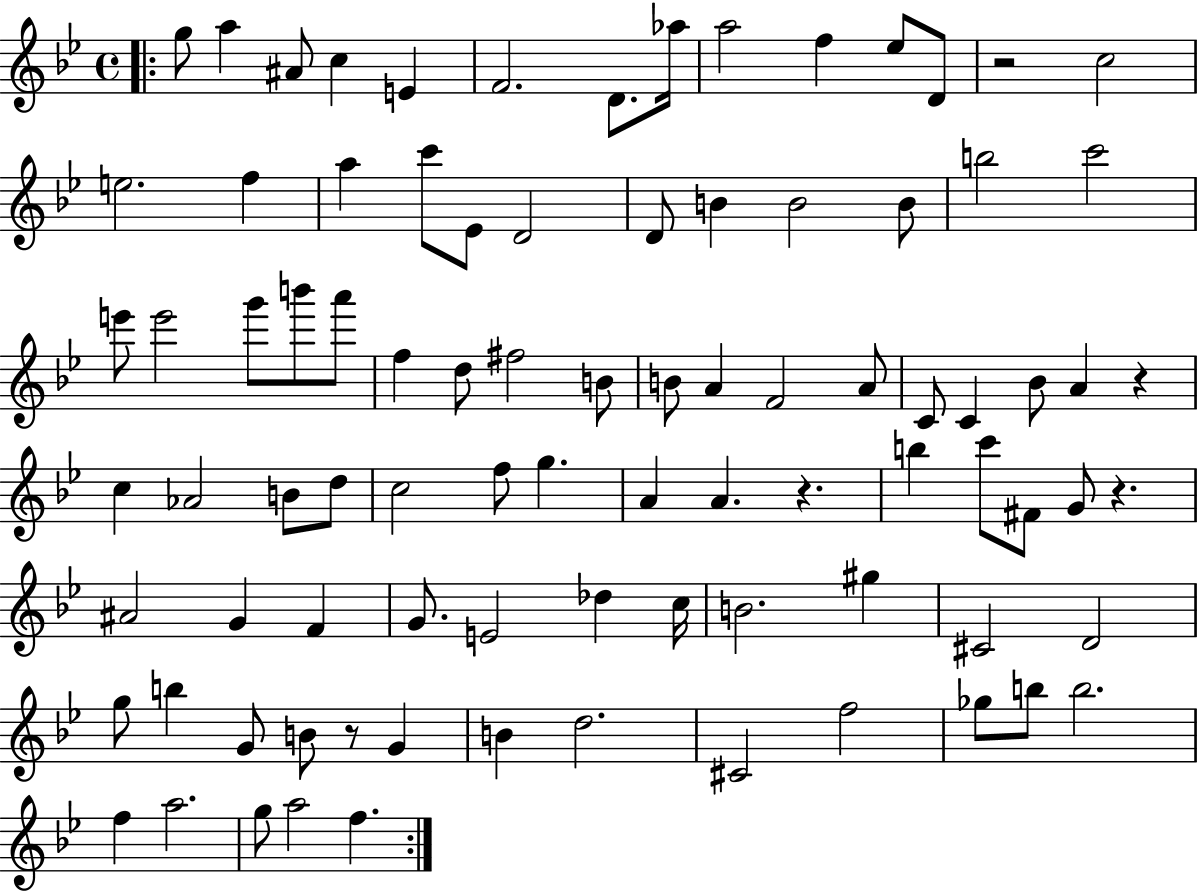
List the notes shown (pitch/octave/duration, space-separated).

G5/e A5/q A#4/e C5/q E4/q F4/h. D4/e. Ab5/s A5/h F5/q Eb5/e D4/e R/h C5/h E5/h. F5/q A5/q C6/e Eb4/e D4/h D4/e B4/q B4/h B4/e B5/h C6/h E6/e E6/h G6/e B6/e A6/e F5/q D5/e F#5/h B4/e B4/e A4/q F4/h A4/e C4/e C4/q Bb4/e A4/q R/q C5/q Ab4/h B4/e D5/e C5/h F5/e G5/q. A4/q A4/q. R/q. B5/q C6/e F#4/e G4/e R/q. A#4/h G4/q F4/q G4/e. E4/h Db5/q C5/s B4/h. G#5/q C#4/h D4/h G5/e B5/q G4/e B4/e R/e G4/q B4/q D5/h. C#4/h F5/h Gb5/e B5/e B5/h. F5/q A5/h. G5/e A5/h F5/q.